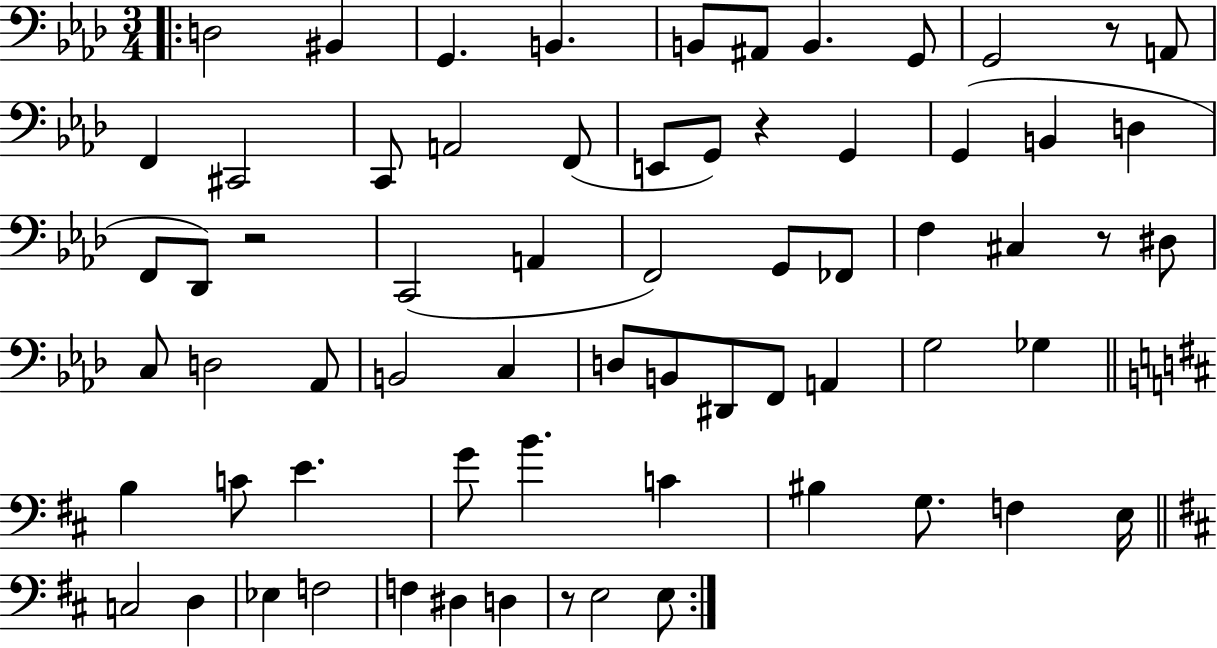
{
  \clef bass
  \numericTimeSignature
  \time 3/4
  \key aes \major
  \repeat volta 2 { \bar ".|:" d2 bis,4 | g,4. b,4. | b,8 ais,8 b,4. g,8 | g,2 r8 a,8 | \break f,4 cis,2 | c,8 a,2 f,8( | e,8 g,8) r4 g,4 | g,4( b,4 d4 | \break f,8 des,8) r2 | c,2( a,4 | f,2) g,8 fes,8 | f4 cis4 r8 dis8 | \break c8 d2 aes,8 | b,2 c4 | d8 b,8 dis,8 f,8 a,4 | g2 ges4 | \break \bar "||" \break \key d \major b4 c'8 e'4. | g'8 b'4. c'4 | bis4 g8. f4 e16 | \bar "||" \break \key d \major c2 d4 | ees4 f2 | f4 dis4 d4 | r8 e2 e8 | \break }
}